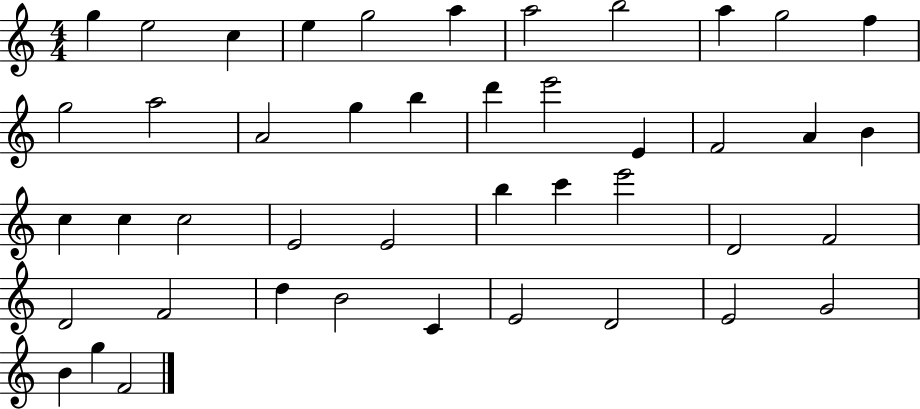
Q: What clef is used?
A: treble